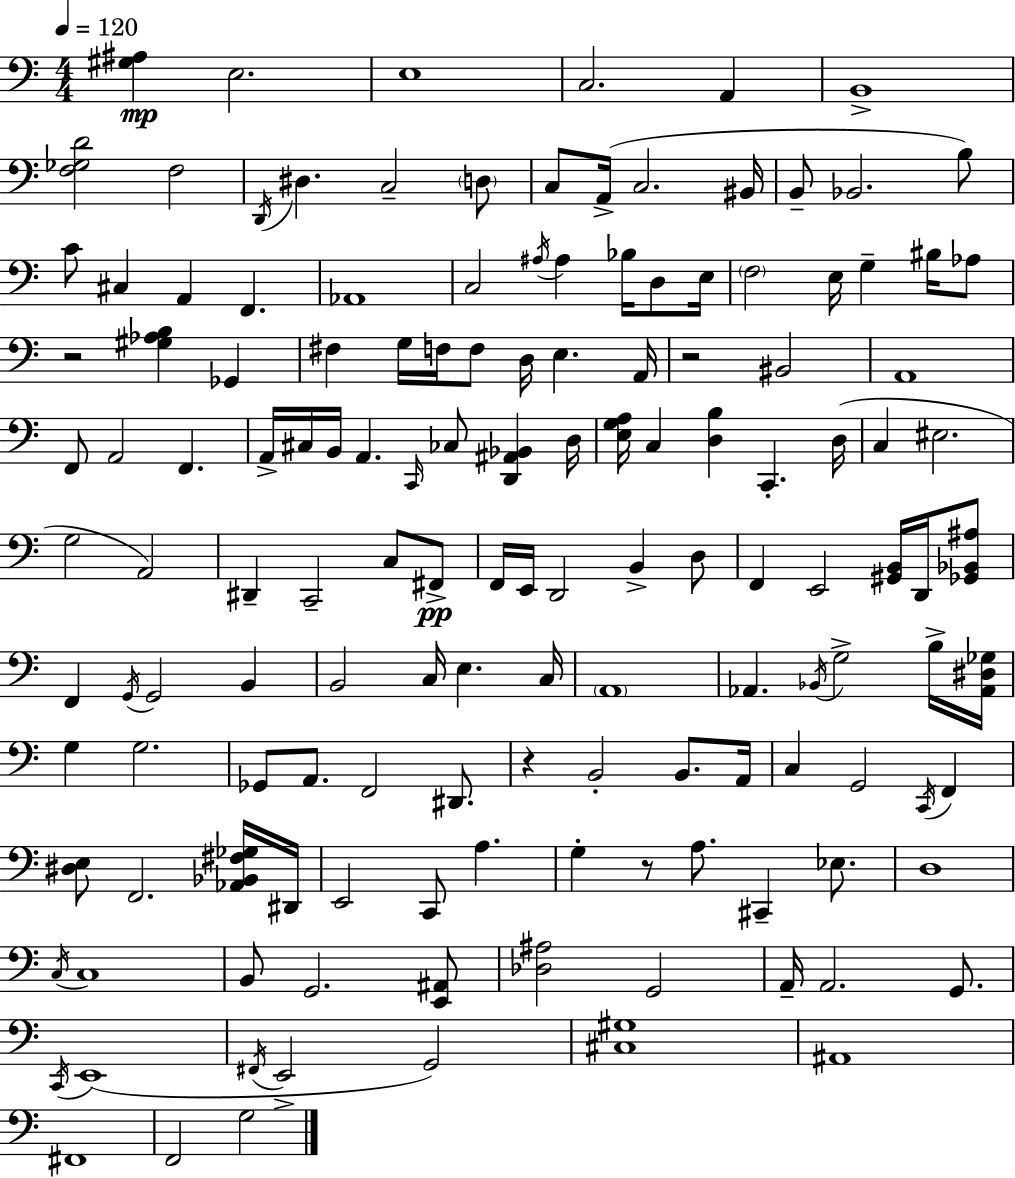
[G#3,A#3]/q E3/h. E3/w C3/h. A2/q B2/w [F3,Gb3,D4]/h F3/h {D2/s} D#3/q. C3/h D3/e C3/e A2/s C3/h. B#2/s B2/e Bb2/h. B3/e C4/e C#3/q A2/q F2/q. Ab2/w C3/h {A#3/s} A#3/q Bb3/s D3/e E3/s F3/h E3/s G3/q B#3/s Ab3/e R/h [G#3,Ab3,B3]/q Gb2/q F#3/q G3/s F3/s F3/e D3/s E3/q. A2/s R/h B#2/h A2/w F2/e A2/h F2/q. A2/s C#3/s B2/s A2/q. {C2/s} Cb3/e [D2,A#2,Bb2]/q D3/s [E3,G3,A3]/s C3/q [D3,B3]/q C2/q. D3/s C3/q E#3/h. G3/h A2/h D#2/q C2/h C3/e F#2/e F2/s E2/s D2/h B2/q D3/e F2/q E2/h [G#2,B2]/s D2/s [Gb2,Bb2,A#3]/e F2/q {G2/s} G2/h B2/q B2/h C3/s E3/q. C3/s A2/w Ab2/q. {Bb2/s} G3/h B3/s [Ab2,D#3,Gb3]/s G3/q G3/h. Gb2/e A2/e. F2/h D#2/e. R/q B2/h B2/e. A2/s C3/q G2/h {C2/s} F2/q [D#3,E3]/e F2/h. [Ab2,Bb2,F#3,Gb3]/s D#2/s E2/h C2/e A3/q. G3/q R/e A3/e. C#2/q Eb3/e. D3/w {C3/s} C3/w B2/e G2/h. [E2,A#2]/e [Db3,A#3]/h G2/h A2/s A2/h. G2/e. {C2/s} E2/w {F#2/s} E2/h G2/h [C#3,G#3]/w A#2/w F#2/w F2/h G3/h